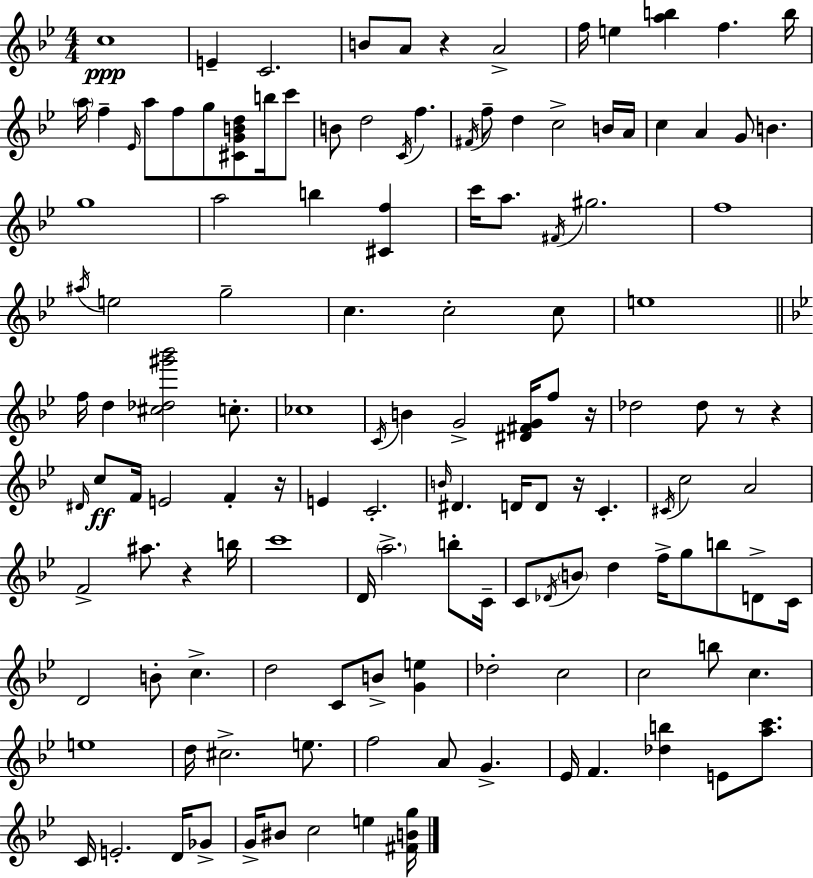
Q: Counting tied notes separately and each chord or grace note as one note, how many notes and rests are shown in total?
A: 134